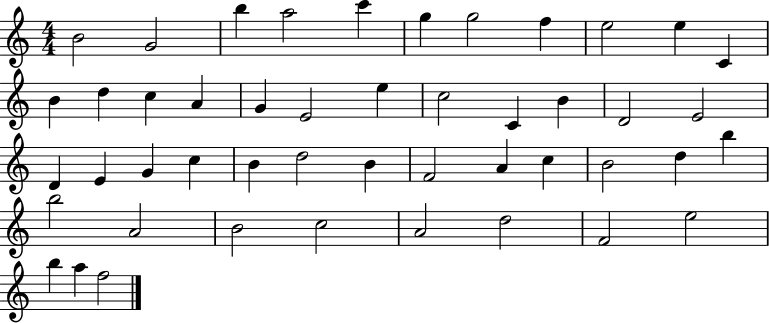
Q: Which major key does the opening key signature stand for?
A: C major